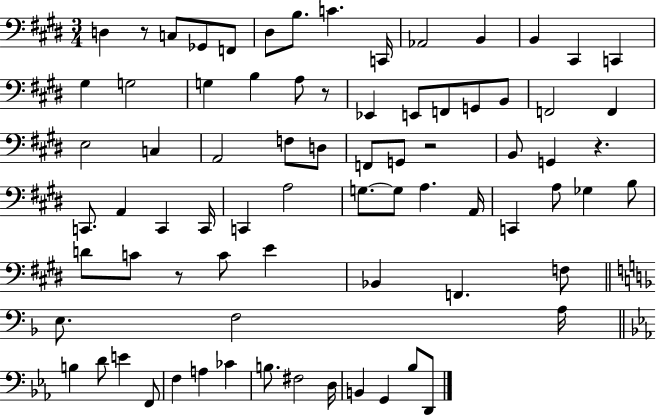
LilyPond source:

{
  \clef bass
  \numericTimeSignature
  \time 3/4
  \key e \major
  d4 r8 c8 ges,8 f,8 | dis8 b8. c'4. c,16 | aes,2 b,4 | b,4 cis,4 c,4 | \break gis4 g2 | g4 b4 a8 r8 | ees,4 e,8 f,8 g,8 b,8 | f,2 f,4 | \break e2 c4 | a,2 f8 d8 | f,8 g,8 r2 | b,8 g,4 r4. | \break c,8. a,4 c,4 c,16 | c,4 a2 | g8.~ g8 a4. a,16 | c,4 a8 ges4 b8 | \break d'8 c'8 r8 c'8 e'4 | bes,4 f,4. f8 | \bar "||" \break \key d \minor e8. f2 a16 | \bar "||" \break \key ees \major b4 d'8 e'4 f,8 | f4 a4 ces'4 | b8. fis2 d16 | b,4 g,4 bes8 d,8 | \break \bar "|."
}